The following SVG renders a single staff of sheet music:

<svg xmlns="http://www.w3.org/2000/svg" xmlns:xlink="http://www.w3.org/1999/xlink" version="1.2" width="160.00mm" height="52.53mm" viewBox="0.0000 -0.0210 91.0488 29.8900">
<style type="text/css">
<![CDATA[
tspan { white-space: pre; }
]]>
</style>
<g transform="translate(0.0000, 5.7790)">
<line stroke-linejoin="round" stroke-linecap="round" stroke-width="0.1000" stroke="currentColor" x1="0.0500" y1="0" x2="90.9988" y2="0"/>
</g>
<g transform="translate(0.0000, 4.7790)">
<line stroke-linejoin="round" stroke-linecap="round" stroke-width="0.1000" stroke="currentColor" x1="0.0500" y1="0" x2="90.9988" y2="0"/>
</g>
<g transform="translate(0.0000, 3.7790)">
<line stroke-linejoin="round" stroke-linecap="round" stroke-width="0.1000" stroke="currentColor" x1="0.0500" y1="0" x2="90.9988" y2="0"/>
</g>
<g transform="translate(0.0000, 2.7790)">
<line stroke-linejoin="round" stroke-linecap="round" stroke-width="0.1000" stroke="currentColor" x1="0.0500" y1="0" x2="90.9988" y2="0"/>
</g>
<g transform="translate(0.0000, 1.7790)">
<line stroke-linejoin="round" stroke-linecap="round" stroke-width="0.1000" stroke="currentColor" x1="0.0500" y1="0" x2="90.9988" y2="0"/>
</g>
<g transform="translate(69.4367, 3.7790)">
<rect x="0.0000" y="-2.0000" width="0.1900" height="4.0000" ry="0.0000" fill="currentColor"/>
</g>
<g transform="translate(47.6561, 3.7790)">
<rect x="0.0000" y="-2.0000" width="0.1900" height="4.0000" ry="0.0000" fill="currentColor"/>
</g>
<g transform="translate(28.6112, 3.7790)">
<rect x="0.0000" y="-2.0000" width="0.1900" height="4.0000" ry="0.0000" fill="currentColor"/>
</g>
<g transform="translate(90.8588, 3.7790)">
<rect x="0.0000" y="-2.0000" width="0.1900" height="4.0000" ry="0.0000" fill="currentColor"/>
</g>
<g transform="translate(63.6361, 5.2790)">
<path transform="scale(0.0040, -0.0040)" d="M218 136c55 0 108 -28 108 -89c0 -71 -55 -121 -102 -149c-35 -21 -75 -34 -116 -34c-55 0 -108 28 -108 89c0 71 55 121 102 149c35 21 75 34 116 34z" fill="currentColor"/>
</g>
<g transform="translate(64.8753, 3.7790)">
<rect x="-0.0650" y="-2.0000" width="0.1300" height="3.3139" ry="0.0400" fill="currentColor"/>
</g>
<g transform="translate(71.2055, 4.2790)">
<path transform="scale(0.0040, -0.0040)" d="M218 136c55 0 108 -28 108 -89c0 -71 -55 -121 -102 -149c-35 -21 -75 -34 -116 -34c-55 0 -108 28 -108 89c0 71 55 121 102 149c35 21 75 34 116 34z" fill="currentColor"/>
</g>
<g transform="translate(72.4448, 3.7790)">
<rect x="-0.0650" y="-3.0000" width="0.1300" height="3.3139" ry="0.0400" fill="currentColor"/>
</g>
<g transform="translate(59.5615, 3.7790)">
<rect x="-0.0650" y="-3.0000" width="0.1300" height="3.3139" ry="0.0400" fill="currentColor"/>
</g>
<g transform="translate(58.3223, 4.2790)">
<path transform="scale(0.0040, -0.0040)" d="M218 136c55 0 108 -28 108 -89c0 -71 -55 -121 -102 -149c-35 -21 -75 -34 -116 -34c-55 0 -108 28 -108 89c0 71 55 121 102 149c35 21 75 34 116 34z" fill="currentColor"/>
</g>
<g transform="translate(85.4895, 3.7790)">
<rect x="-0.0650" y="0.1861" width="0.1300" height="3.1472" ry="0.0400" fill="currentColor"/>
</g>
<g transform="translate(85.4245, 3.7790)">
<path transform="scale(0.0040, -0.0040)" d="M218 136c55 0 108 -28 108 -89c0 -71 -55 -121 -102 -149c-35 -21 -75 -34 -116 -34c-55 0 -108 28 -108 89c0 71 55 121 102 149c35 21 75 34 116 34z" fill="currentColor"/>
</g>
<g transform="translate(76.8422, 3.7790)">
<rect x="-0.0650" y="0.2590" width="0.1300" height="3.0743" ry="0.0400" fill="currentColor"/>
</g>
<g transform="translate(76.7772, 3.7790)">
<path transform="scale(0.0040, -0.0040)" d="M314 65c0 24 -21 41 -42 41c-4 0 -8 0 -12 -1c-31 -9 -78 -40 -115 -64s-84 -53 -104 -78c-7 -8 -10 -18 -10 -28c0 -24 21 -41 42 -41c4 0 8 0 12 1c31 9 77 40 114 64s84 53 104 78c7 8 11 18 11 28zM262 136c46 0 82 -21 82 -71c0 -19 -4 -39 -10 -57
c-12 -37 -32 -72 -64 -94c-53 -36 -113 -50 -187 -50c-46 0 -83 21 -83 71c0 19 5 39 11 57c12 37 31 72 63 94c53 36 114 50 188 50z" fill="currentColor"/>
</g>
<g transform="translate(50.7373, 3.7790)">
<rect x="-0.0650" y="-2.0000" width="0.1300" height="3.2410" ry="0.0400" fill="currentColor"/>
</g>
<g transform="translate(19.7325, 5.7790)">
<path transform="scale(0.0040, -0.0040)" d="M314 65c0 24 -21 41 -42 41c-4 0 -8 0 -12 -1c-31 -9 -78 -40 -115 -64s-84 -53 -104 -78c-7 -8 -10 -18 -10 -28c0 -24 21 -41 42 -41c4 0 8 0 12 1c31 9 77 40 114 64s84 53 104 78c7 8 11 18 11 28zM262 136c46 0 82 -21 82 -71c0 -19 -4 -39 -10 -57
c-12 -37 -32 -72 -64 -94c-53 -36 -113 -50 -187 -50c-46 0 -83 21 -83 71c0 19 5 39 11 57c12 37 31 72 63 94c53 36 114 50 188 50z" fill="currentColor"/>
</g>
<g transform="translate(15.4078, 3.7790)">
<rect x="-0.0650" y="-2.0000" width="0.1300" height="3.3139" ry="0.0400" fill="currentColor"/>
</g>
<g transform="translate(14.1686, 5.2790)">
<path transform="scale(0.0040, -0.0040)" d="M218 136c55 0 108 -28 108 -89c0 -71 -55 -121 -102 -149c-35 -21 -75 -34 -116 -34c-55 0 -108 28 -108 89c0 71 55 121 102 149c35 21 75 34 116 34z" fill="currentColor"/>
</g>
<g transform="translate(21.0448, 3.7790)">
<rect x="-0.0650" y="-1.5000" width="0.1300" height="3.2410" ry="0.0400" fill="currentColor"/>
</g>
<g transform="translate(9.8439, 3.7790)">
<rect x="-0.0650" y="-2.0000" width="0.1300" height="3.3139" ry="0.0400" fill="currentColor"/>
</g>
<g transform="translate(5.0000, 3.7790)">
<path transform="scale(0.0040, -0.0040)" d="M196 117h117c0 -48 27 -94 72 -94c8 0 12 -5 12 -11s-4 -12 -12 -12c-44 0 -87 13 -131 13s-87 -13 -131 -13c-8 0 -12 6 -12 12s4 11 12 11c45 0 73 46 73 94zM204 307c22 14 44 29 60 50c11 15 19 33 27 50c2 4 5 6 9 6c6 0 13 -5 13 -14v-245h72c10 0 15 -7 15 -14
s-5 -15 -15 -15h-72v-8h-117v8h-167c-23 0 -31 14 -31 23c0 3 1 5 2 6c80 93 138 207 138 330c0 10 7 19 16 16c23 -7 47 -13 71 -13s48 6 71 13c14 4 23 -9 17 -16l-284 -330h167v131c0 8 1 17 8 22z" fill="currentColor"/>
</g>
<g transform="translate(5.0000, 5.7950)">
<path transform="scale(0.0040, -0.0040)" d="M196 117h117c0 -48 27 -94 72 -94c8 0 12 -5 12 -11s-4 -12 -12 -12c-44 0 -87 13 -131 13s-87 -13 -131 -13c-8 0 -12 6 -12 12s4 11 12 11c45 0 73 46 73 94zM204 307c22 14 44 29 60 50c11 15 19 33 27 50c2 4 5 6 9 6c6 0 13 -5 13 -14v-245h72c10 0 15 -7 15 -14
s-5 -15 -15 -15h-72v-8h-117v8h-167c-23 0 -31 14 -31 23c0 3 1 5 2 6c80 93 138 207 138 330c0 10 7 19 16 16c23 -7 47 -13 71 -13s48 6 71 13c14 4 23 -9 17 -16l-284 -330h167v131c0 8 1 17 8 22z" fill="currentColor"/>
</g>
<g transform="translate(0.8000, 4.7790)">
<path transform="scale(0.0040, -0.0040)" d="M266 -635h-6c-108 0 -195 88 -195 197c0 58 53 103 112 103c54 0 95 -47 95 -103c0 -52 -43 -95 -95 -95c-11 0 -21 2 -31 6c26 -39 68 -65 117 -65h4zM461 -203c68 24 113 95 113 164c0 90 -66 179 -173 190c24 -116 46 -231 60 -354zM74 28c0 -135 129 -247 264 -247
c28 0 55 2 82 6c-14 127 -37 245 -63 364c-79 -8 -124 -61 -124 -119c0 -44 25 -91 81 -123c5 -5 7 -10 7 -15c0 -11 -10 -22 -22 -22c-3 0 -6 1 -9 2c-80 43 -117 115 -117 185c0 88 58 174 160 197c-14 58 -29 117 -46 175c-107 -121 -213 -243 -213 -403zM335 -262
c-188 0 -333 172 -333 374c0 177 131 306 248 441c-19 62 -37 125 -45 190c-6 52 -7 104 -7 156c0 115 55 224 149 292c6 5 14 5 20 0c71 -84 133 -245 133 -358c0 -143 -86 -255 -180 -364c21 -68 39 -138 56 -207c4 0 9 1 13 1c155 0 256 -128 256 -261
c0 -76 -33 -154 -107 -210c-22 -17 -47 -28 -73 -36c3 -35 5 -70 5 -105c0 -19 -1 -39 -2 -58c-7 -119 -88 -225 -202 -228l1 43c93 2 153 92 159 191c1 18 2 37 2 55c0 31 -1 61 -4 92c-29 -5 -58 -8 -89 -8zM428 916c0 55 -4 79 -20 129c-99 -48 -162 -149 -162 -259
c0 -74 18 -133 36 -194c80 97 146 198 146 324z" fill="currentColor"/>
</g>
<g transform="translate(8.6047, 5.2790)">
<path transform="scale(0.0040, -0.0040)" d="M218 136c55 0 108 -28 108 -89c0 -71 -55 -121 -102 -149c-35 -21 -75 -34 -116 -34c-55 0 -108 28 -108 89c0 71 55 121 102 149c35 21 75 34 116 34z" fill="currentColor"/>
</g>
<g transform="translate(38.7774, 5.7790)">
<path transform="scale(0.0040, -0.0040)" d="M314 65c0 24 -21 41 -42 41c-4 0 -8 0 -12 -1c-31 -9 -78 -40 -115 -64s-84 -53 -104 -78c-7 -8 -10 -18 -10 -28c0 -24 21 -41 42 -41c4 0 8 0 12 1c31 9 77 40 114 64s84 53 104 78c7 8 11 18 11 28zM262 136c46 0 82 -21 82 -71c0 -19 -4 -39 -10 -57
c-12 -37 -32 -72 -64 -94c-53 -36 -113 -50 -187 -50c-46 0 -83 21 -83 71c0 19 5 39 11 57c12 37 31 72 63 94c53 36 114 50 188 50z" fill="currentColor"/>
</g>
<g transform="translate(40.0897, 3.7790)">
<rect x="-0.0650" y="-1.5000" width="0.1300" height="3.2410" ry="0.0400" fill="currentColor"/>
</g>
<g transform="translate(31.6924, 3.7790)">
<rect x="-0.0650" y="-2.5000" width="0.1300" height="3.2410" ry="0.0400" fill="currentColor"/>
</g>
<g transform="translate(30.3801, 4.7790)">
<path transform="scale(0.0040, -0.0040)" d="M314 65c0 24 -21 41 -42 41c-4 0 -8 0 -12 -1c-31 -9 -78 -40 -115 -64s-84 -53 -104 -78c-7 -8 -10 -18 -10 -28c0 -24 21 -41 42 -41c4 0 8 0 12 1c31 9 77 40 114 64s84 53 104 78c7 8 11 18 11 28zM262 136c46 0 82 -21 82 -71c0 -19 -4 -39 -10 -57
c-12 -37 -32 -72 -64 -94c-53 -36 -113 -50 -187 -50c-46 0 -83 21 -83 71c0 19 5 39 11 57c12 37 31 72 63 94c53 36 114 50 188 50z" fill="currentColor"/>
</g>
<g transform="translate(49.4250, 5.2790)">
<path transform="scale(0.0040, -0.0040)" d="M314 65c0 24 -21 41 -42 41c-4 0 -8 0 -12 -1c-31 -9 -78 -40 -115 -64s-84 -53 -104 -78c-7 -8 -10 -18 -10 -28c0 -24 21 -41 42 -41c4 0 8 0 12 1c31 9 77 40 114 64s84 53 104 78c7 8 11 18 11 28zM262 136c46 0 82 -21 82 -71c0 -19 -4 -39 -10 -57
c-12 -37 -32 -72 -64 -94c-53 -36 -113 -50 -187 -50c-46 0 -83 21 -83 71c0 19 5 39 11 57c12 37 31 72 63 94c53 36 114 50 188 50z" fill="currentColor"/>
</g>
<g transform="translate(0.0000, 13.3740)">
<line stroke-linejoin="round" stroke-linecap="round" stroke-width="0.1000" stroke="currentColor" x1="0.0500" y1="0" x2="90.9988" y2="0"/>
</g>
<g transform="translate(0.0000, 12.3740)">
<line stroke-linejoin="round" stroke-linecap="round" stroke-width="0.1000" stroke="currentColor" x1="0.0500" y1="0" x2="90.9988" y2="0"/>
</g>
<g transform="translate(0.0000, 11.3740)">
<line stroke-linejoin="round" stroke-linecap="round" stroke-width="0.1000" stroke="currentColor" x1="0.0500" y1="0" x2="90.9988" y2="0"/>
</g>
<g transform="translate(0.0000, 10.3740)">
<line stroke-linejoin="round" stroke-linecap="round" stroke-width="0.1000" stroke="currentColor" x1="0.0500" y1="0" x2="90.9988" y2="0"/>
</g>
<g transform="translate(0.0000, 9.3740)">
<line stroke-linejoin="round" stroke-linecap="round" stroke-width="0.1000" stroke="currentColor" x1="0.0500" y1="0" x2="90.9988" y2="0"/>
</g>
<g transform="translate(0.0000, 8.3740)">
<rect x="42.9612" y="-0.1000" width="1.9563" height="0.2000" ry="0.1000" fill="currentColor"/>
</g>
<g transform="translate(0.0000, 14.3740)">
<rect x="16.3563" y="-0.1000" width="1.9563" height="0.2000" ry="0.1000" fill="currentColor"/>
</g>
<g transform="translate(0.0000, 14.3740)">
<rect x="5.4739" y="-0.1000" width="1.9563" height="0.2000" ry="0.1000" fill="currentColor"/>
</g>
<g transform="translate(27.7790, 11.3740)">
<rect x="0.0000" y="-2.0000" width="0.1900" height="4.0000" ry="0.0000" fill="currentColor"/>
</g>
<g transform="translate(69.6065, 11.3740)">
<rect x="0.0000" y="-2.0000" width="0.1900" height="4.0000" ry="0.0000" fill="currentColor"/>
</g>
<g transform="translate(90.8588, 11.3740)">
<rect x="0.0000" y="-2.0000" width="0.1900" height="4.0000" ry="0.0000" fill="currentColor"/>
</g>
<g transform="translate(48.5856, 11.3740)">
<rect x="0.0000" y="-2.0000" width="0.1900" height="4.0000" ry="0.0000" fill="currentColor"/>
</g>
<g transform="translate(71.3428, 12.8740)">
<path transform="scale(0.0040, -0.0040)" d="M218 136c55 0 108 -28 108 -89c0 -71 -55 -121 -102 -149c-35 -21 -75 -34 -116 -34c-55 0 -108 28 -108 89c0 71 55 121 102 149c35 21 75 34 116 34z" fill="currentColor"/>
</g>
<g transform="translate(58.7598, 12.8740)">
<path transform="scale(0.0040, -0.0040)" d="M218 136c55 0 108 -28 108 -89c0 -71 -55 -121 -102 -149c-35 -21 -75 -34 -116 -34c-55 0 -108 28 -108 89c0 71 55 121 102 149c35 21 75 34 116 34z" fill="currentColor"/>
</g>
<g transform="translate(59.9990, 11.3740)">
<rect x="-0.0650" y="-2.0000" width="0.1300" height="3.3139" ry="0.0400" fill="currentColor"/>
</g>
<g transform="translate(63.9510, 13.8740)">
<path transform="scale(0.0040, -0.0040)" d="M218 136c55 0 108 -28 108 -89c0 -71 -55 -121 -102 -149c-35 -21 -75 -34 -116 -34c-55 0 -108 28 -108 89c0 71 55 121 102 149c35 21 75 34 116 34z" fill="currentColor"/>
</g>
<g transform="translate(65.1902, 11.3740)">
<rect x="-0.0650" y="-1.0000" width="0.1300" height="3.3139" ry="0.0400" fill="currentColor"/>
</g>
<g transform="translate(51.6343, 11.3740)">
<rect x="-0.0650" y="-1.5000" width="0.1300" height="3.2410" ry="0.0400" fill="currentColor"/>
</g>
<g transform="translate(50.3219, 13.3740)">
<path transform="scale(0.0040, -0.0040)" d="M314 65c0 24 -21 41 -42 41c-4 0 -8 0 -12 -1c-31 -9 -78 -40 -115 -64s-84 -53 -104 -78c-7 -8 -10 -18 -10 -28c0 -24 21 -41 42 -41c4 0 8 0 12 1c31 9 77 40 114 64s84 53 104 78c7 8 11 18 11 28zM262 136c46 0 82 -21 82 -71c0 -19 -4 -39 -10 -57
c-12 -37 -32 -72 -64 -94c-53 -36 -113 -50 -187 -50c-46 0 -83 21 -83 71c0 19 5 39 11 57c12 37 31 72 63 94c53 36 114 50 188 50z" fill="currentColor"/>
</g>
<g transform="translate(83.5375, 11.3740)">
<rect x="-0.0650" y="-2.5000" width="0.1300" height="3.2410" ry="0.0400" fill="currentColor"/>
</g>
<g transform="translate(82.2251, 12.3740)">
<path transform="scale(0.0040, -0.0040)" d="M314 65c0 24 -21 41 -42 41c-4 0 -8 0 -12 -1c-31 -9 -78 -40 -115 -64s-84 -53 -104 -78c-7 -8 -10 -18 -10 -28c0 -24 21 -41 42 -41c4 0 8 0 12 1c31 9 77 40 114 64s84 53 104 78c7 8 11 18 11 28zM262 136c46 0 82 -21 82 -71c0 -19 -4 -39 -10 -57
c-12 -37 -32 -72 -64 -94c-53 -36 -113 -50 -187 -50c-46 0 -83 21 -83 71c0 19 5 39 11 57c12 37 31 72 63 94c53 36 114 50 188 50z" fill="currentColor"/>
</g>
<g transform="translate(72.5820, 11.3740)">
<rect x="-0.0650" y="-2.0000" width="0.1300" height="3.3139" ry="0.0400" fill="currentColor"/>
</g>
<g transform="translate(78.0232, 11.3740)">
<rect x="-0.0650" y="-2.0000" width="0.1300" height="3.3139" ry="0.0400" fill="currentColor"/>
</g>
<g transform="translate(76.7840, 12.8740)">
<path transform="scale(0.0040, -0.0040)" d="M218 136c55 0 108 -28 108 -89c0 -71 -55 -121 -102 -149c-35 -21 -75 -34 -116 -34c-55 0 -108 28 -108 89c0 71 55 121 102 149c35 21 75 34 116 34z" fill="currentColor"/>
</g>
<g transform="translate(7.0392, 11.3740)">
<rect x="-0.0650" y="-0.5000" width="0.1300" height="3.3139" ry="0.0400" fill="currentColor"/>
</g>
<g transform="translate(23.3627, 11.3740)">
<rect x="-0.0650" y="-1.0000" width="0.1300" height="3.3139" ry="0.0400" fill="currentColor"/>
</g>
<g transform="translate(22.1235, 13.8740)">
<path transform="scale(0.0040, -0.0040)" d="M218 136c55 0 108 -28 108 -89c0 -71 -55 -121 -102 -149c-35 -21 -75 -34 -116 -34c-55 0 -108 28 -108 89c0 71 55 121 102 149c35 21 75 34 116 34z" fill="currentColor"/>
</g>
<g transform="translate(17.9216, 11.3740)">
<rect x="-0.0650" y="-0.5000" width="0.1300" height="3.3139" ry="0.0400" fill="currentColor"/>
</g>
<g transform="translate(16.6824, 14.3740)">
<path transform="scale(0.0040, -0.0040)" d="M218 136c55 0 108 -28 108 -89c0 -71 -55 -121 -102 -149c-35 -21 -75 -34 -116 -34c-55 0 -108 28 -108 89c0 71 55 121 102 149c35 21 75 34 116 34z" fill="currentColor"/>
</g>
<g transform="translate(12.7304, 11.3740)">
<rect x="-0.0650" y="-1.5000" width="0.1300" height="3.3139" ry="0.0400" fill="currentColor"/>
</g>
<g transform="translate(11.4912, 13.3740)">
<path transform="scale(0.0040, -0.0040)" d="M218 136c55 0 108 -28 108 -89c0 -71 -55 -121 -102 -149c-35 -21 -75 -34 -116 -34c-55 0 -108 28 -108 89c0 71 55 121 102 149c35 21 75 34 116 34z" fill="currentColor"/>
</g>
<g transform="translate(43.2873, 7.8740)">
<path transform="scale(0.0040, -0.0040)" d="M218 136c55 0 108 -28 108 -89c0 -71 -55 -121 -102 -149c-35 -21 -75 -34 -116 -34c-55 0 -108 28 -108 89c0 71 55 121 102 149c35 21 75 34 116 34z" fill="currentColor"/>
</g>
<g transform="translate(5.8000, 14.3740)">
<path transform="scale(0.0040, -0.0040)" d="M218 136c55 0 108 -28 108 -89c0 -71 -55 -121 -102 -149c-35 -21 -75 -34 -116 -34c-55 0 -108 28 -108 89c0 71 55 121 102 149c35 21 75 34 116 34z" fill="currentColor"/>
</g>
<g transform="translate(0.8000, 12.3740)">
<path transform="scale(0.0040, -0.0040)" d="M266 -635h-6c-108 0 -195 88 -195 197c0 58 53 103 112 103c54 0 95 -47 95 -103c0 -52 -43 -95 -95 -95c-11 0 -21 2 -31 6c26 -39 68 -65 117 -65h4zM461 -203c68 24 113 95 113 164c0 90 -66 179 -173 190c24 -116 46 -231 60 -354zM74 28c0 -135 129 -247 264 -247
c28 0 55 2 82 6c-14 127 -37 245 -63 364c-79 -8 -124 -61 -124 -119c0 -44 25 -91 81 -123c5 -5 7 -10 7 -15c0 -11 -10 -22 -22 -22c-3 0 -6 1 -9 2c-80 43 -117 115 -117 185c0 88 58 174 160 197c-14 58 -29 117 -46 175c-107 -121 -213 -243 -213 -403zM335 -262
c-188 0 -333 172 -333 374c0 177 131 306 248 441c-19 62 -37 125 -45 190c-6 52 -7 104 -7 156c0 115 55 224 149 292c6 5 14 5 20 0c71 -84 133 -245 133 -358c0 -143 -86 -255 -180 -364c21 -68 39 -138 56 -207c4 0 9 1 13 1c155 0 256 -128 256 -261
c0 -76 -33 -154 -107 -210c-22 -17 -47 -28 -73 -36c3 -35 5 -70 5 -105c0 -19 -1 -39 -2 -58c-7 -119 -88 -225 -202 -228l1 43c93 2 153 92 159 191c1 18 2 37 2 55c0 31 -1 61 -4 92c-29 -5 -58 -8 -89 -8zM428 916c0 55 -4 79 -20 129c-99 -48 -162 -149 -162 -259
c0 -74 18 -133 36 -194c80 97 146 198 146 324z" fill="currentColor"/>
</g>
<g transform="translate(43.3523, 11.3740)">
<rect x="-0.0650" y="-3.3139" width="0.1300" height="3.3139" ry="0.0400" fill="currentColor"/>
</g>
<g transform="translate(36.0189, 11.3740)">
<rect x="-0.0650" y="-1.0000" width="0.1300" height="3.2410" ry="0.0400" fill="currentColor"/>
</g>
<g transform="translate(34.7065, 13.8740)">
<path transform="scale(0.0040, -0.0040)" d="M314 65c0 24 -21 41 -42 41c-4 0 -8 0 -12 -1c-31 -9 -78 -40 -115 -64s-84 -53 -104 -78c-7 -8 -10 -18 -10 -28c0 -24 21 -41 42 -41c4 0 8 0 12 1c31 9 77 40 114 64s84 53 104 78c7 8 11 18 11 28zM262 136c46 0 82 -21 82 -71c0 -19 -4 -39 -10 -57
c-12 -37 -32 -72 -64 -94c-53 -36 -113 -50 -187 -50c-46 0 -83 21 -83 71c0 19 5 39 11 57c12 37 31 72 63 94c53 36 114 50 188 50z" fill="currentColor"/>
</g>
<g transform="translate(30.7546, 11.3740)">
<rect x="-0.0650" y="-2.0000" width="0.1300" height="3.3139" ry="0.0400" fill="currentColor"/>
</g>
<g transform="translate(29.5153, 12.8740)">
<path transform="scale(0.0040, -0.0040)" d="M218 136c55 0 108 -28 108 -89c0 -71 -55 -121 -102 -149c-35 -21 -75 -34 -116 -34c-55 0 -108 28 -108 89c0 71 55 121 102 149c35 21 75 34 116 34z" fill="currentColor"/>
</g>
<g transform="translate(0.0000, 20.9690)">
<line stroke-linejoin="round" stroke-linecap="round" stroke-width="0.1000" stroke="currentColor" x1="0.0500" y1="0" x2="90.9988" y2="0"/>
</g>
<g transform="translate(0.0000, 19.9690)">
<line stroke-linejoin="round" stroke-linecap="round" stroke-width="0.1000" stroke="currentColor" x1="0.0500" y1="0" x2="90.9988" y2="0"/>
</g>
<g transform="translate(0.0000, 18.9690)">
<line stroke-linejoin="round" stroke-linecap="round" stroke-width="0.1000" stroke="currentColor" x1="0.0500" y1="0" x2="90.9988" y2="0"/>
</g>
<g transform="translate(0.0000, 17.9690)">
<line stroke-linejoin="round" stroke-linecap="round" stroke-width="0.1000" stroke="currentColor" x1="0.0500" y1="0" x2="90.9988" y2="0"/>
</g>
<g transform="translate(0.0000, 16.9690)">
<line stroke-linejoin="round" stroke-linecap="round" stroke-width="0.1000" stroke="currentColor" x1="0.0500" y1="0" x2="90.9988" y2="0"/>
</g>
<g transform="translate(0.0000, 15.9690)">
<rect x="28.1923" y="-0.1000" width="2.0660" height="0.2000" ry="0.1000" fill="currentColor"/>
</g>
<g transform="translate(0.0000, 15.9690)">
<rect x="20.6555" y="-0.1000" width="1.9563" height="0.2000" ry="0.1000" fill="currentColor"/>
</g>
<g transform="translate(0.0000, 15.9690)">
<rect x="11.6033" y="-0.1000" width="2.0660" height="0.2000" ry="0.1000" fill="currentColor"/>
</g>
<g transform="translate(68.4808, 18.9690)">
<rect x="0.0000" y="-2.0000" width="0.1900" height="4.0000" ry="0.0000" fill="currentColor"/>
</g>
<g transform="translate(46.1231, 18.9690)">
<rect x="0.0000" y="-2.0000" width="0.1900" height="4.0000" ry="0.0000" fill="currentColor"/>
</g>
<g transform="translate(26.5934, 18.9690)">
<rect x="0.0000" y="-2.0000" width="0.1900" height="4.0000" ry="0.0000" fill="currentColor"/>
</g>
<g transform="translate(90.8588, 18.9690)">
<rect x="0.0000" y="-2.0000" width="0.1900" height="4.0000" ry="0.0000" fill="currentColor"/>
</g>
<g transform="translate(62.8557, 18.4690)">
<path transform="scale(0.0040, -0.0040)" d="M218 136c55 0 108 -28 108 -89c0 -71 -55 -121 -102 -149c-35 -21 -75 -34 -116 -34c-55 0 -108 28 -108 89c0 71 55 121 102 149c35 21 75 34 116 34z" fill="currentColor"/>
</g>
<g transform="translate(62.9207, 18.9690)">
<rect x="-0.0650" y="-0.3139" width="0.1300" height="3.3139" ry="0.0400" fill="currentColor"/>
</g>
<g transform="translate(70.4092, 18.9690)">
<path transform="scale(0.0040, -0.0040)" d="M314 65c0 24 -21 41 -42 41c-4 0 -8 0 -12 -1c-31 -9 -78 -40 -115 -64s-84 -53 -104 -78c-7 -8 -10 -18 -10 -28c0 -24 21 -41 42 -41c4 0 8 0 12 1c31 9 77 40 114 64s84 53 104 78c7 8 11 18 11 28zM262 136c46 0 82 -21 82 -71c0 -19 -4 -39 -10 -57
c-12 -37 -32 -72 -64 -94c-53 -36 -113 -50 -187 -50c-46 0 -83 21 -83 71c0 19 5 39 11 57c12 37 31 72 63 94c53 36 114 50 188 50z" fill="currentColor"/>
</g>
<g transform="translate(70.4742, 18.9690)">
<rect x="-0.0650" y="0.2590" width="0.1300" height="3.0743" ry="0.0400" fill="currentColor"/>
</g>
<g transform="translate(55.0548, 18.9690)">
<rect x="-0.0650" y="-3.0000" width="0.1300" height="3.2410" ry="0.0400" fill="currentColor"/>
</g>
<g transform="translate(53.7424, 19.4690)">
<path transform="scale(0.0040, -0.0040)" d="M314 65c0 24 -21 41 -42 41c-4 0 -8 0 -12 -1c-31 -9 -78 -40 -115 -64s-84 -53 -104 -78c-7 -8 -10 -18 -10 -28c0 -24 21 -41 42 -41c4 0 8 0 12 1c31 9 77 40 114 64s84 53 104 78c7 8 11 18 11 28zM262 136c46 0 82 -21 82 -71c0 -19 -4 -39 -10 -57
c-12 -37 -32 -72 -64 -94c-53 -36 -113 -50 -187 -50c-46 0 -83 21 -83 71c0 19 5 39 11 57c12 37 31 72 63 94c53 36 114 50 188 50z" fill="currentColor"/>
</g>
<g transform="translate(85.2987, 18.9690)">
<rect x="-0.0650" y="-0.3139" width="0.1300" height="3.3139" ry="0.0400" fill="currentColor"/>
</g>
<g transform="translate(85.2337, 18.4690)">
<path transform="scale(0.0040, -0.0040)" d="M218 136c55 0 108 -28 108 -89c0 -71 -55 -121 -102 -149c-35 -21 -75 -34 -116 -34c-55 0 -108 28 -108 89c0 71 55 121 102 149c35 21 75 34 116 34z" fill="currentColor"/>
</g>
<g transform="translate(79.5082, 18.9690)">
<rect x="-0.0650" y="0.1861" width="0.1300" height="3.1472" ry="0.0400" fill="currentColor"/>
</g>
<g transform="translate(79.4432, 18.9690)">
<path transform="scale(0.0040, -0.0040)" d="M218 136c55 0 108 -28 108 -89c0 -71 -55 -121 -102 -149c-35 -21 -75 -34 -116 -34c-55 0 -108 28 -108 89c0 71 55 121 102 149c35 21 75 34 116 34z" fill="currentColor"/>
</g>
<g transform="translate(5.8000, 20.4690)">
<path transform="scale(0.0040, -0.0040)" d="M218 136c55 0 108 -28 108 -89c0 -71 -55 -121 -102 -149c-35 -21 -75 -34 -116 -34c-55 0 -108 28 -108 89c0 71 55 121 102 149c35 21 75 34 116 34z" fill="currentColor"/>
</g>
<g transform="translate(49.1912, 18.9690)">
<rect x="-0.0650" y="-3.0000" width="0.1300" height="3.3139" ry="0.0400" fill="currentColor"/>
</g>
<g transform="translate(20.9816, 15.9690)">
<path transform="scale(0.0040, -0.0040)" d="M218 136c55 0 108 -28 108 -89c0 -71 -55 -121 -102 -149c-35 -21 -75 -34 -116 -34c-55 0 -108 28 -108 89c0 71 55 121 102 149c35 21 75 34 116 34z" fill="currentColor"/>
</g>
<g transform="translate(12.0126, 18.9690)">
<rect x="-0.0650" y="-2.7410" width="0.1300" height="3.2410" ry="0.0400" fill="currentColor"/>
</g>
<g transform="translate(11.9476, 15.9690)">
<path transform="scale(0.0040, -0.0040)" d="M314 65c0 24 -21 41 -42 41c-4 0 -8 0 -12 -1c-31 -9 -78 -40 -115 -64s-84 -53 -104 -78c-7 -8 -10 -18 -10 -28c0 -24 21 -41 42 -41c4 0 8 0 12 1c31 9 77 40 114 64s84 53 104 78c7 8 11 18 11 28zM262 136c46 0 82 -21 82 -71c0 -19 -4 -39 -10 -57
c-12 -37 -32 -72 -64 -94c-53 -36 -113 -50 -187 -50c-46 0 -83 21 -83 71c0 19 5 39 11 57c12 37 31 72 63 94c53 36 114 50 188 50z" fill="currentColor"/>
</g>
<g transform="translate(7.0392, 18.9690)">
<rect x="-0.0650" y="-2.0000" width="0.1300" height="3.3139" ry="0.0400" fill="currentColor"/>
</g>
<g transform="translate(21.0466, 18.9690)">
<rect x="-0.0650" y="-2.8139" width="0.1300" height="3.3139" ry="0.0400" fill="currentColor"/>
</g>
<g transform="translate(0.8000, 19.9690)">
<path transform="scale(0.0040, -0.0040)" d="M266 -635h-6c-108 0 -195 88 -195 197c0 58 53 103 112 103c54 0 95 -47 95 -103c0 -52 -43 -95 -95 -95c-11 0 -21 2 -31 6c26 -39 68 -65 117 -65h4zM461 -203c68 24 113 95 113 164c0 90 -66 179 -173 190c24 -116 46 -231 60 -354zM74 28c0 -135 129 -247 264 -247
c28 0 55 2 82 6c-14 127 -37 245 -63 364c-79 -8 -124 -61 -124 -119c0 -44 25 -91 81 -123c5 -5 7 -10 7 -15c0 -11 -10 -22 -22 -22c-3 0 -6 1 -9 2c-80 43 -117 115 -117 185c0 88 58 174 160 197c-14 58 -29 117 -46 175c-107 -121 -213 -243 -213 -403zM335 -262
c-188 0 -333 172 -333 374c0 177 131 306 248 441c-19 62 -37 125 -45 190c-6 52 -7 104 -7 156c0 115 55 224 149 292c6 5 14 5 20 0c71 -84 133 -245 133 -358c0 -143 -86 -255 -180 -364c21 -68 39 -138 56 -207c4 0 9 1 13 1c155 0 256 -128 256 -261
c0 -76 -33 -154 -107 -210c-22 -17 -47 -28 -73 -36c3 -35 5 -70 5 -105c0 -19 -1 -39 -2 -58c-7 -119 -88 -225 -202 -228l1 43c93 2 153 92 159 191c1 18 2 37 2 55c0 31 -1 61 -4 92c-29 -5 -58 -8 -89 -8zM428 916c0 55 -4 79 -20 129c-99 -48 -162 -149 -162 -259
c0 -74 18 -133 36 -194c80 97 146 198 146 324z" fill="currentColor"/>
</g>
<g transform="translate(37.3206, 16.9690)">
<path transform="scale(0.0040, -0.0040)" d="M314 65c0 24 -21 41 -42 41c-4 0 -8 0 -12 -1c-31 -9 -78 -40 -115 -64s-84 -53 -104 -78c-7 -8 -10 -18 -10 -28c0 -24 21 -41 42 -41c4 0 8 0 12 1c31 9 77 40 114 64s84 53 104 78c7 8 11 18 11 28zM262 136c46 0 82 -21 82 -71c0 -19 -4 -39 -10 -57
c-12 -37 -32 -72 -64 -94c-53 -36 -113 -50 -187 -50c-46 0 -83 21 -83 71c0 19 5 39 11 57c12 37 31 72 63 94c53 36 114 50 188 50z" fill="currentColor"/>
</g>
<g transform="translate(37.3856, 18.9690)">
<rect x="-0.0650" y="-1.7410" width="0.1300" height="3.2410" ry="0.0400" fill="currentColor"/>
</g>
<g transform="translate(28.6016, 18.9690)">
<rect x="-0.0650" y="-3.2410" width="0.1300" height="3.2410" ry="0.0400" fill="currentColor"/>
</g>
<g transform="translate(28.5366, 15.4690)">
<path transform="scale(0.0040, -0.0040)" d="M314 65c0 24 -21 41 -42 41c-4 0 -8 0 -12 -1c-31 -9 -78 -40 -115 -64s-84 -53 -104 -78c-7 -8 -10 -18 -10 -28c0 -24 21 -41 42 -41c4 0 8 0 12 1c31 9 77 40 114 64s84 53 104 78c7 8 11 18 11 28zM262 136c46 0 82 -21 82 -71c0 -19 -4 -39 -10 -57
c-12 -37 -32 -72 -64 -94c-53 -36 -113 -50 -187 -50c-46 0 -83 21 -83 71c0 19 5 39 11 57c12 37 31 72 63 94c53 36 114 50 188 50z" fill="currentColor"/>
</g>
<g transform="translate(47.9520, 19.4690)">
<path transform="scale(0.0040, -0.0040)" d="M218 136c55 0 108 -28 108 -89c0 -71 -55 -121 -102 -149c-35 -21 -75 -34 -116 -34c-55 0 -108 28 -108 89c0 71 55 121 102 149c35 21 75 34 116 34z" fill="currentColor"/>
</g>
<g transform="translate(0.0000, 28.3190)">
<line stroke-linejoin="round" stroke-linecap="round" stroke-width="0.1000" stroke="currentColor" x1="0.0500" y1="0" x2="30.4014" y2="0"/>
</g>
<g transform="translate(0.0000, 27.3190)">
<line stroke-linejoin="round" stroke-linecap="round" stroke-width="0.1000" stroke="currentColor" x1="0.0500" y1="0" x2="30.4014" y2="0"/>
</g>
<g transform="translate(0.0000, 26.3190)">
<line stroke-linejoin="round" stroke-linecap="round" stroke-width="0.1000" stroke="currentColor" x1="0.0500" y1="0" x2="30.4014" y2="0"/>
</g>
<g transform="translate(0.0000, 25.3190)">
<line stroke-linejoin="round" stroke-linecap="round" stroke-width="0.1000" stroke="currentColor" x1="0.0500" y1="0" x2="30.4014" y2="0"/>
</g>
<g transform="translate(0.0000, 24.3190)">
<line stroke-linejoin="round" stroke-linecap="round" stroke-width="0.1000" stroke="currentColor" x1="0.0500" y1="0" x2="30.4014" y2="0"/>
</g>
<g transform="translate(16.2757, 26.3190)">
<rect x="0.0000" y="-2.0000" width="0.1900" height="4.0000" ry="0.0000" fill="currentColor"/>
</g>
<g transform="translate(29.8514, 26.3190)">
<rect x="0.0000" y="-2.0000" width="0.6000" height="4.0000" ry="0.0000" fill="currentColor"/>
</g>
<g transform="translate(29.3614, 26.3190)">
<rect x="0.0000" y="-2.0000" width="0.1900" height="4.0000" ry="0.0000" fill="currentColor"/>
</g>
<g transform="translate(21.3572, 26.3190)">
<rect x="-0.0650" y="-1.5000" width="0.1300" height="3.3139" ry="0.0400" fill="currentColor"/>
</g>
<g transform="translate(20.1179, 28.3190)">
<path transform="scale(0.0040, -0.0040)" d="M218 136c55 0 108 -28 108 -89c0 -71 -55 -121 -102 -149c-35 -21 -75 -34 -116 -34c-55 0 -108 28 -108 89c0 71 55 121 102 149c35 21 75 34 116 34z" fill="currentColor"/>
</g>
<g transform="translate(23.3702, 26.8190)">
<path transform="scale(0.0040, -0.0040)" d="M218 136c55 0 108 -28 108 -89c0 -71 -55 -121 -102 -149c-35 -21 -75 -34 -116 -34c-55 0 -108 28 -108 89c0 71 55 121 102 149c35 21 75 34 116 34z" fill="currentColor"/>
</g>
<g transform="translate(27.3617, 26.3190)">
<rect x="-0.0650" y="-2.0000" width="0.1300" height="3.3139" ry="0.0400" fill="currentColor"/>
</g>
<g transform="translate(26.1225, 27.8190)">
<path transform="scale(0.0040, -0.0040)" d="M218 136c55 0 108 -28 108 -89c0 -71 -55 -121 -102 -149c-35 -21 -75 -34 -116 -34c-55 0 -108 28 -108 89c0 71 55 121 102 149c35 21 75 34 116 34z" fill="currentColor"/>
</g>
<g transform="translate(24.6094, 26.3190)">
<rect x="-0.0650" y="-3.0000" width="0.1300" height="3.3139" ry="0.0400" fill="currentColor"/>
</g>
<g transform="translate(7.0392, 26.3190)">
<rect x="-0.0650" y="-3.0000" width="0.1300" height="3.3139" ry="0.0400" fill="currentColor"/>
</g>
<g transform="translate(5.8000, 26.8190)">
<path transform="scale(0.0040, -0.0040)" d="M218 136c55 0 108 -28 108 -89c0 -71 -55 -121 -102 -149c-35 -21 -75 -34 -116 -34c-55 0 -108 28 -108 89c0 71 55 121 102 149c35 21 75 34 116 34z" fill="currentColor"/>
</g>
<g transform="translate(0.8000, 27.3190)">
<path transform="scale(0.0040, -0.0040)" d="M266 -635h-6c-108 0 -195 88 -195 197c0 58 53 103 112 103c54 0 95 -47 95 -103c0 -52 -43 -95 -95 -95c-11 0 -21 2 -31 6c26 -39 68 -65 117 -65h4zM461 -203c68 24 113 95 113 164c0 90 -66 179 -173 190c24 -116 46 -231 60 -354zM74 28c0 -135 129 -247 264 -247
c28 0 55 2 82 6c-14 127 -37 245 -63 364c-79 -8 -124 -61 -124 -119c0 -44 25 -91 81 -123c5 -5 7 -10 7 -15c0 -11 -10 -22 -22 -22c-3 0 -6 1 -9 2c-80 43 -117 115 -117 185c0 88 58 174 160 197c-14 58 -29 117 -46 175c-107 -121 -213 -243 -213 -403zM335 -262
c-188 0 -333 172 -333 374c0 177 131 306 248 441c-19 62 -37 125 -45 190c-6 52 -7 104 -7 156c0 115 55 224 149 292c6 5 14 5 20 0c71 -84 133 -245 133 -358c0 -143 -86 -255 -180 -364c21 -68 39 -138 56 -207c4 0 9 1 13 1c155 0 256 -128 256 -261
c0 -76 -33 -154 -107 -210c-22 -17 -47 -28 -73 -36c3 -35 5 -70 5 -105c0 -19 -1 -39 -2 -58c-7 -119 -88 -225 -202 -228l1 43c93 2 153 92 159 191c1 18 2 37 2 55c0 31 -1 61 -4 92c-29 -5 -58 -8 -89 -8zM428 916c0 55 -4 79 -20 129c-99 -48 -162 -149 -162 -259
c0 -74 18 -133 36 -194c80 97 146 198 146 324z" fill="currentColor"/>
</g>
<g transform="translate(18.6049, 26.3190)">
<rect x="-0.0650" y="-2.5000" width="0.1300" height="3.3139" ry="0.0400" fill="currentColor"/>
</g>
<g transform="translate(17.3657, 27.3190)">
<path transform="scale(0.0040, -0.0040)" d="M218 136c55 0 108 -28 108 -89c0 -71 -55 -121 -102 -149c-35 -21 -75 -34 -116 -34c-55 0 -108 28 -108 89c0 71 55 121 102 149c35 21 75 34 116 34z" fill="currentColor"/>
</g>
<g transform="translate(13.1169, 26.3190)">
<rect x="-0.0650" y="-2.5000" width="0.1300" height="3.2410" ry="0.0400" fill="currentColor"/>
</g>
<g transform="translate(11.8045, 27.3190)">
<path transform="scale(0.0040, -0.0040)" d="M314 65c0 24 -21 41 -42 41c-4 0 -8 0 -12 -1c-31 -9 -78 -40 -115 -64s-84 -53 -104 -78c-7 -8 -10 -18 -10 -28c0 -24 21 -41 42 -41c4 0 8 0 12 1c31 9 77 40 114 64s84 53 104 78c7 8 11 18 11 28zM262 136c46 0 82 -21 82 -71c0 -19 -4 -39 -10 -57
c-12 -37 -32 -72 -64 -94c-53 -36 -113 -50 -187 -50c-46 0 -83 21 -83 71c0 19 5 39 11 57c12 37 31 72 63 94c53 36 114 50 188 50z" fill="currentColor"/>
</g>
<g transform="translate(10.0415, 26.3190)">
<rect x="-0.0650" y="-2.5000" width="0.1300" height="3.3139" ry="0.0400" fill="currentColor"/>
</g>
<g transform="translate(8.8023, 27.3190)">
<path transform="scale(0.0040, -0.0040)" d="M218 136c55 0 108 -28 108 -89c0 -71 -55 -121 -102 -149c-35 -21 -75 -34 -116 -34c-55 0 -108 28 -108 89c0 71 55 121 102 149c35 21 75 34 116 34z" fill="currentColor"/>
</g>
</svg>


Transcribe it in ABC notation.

X:1
T:
M:4/4
L:1/8
K:C
F2 F2 E4 | G4 E4 | F4 A2 F2 | A2 B4 B2 |
C2 E2 C2 D2 | F2 D4 b2 | E4 F2 D2 | F2 F2 G4 |
F2 a4 a2 | b4 f4 | A2 A4 c2 | B4 B2 c2 |
A2 G2 G4 | G2 E2 A2 F2 |]